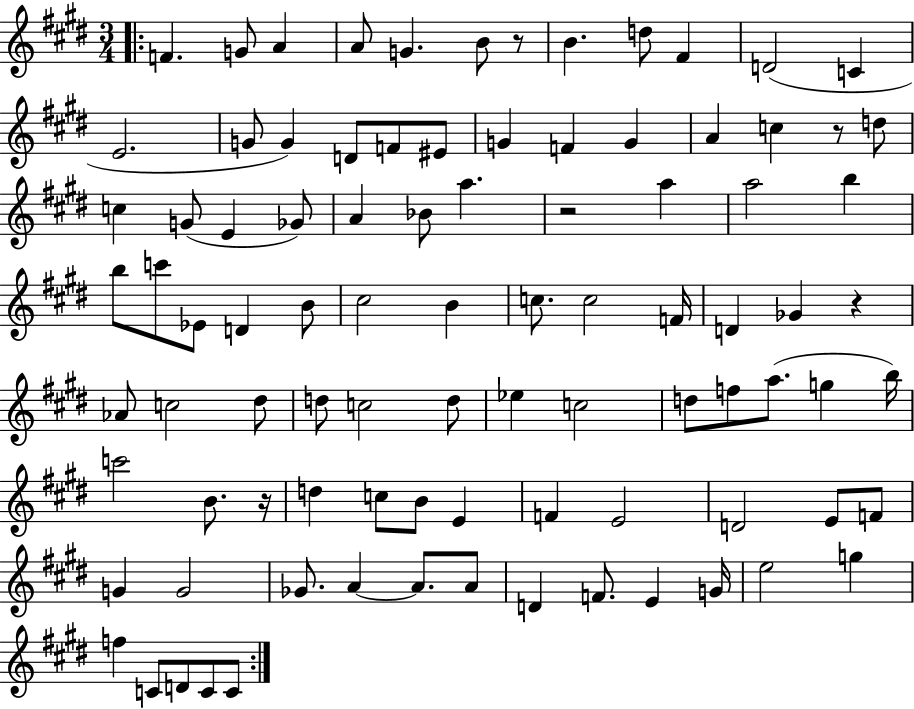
F4/q. G4/e A4/q A4/e G4/q. B4/e R/e B4/q. D5/e F#4/q D4/h C4/q E4/h. G4/e G4/q D4/e F4/e E#4/e G4/q F4/q G4/q A4/q C5/q R/e D5/e C5/q G4/e E4/q Gb4/e A4/q Bb4/e A5/q. R/h A5/q A5/h B5/q B5/e C6/e Eb4/e D4/q B4/e C#5/h B4/q C5/e. C5/h F4/s D4/q Gb4/q R/q Ab4/e C5/h D#5/e D5/e C5/h D5/e Eb5/q C5/h D5/e F5/e A5/e. G5/q B5/s C6/h B4/e. R/s D5/q C5/e B4/e E4/q F4/q E4/h D4/h E4/e F4/e G4/q G4/h Gb4/e. A4/q A4/e. A4/e D4/q F4/e. E4/q G4/s E5/h G5/q F5/q C4/e D4/e C4/e C4/e